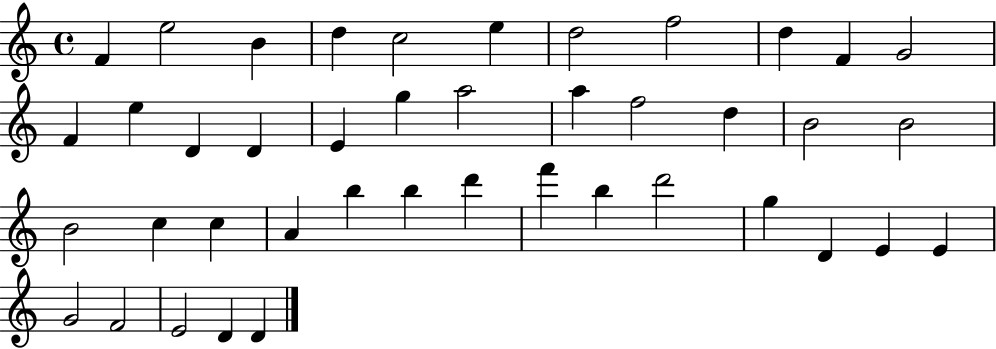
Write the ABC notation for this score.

X:1
T:
M:C
L:1/8
K:C
F2 e4 B2 | d2 c4 e2 | d4 f4 | d2 F2 G4 |
F2 e2 D2 D2 | E2 g2 a4 | a2 f4 d2 | B4 B4 |
B4 c2 c2 | A2 b2 b2 d'2 | f'2 b2 d'4 | g2 D2 E2 E2 |
G4 F4 | E4 D2 D2 |]